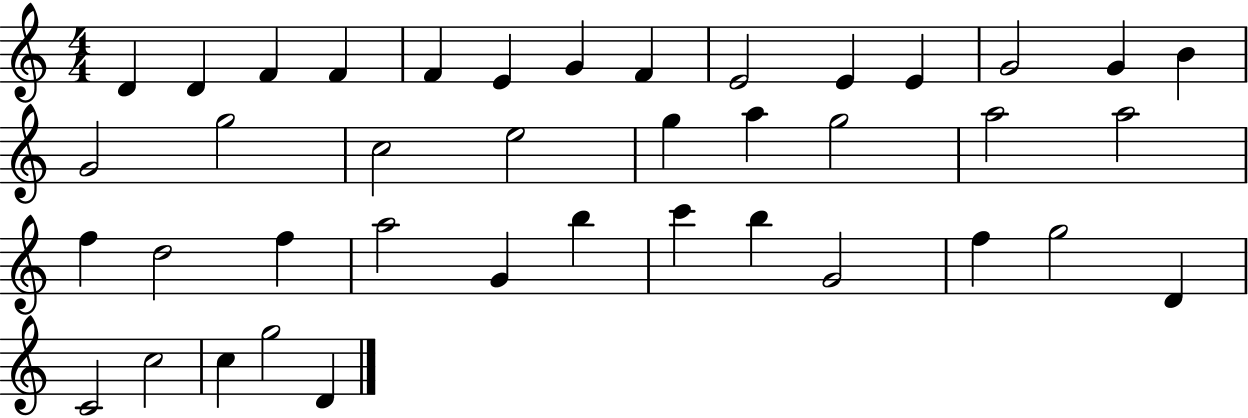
{
  \clef treble
  \numericTimeSignature
  \time 4/4
  \key c \major
  d'4 d'4 f'4 f'4 | f'4 e'4 g'4 f'4 | e'2 e'4 e'4 | g'2 g'4 b'4 | \break g'2 g''2 | c''2 e''2 | g''4 a''4 g''2 | a''2 a''2 | \break f''4 d''2 f''4 | a''2 g'4 b''4 | c'''4 b''4 g'2 | f''4 g''2 d'4 | \break c'2 c''2 | c''4 g''2 d'4 | \bar "|."
}